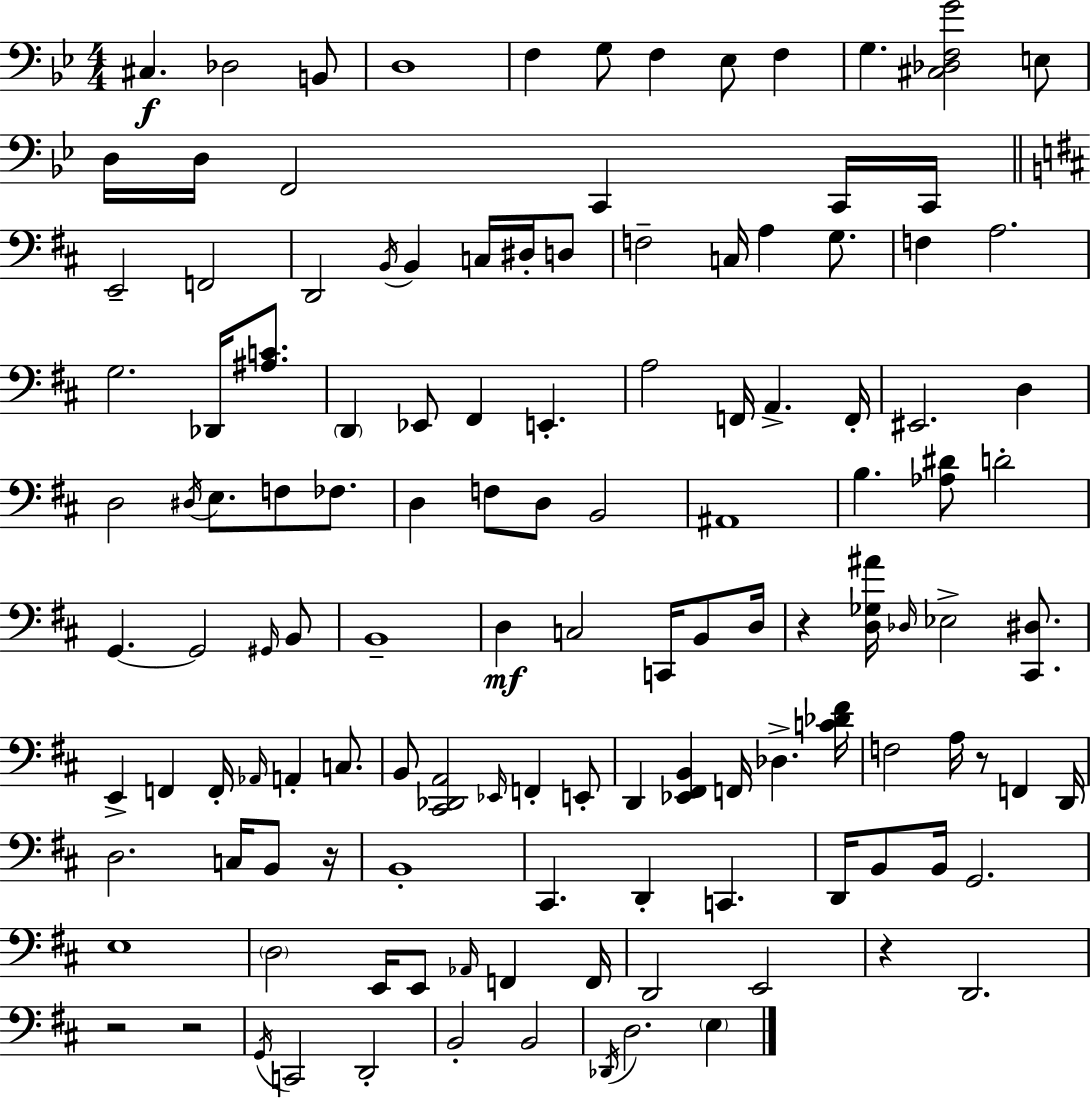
{
  \clef bass
  \numericTimeSignature
  \time 4/4
  \key bes \major
  cis4.\f des2 b,8 | d1 | f4 g8 f4 ees8 f4 | g4. <cis des f g'>2 e8 | \break d16 d16 f,2 c,4 c,16 c,16 | \bar "||" \break \key b \minor e,2-- f,2 | d,2 \acciaccatura { b,16 } b,4 c16 dis16-. d8 | f2-- c16 a4 g8. | f4 a2. | \break g2. des,16 <ais c'>8. | \parenthesize d,4 ees,8 fis,4 e,4.-. | a2 f,16 a,4.-> f,16-. | eis,2. d4 | \break d2 \acciaccatura { dis16 } e8. f8 fes8. | d4 f8 d8 b,2 | ais,1 | b4. <aes dis'>8 d'2-. | \break g,4.~ g,2 \grace { gis,16 } b,8 | b,1-- | d4\mf c2 c,16 b,8 d16 | r4 <d ges ais'>16 \grace { des16 } ees2-> <cis, dis>8. | \break e,4-> f,4 f,16-. \grace { aes,16 } a,4-. c8. | b,8 <cis, des, a,>2 \grace { ees,16 } f,4-. e,8-. | d,4 <ees, fis, b,>4 f,16 des4.-> <c' des' fis'>16 | f2 a16 r8 f,4 d,16 | \break d2. c16 b,8 r16 | b,1-. | cis,4. d,4-. c,4. | d,16 b,8 b,16 g,2. | \break e1 | \parenthesize d2 e,16 e,8 \grace { aes,16 } f,4 f,16 | d,2 e,2 | r4 d,2. | \break r2 r2 | \acciaccatura { g,16 } c,2 d,2-. | b,2-. b,2 | \acciaccatura { des,16 } d2. \parenthesize e4 | \break \bar "|."
}